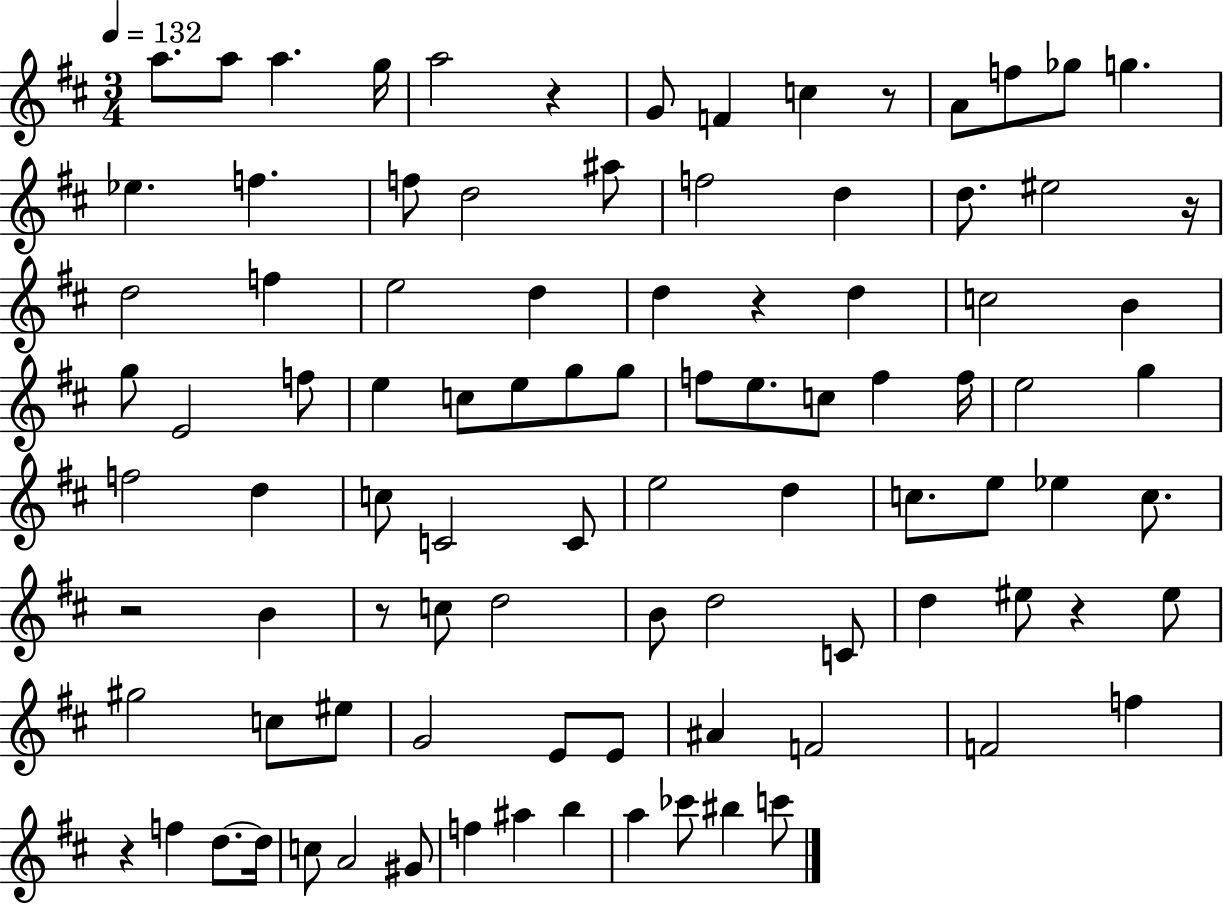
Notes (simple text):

A5/e. A5/e A5/q. G5/s A5/h R/q G4/e F4/q C5/q R/e A4/e F5/e Gb5/e G5/q. Eb5/q. F5/q. F5/e D5/h A#5/e F5/h D5/q D5/e. E#5/h R/s D5/h F5/q E5/h D5/q D5/q R/q D5/q C5/h B4/q G5/e E4/h F5/e E5/q C5/e E5/e G5/e G5/e F5/e E5/e. C5/e F5/q F5/s E5/h G5/q F5/h D5/q C5/e C4/h C4/e E5/h D5/q C5/e. E5/e Eb5/q C5/e. R/h B4/q R/e C5/e D5/h B4/e D5/h C4/e D5/q E#5/e R/q E#5/e G#5/h C5/e E#5/e G4/h E4/e E4/e A#4/q F4/h F4/h F5/q R/q F5/q D5/e. D5/s C5/e A4/h G#4/e F5/q A#5/q B5/q A5/q Cb6/e B#5/q C6/e